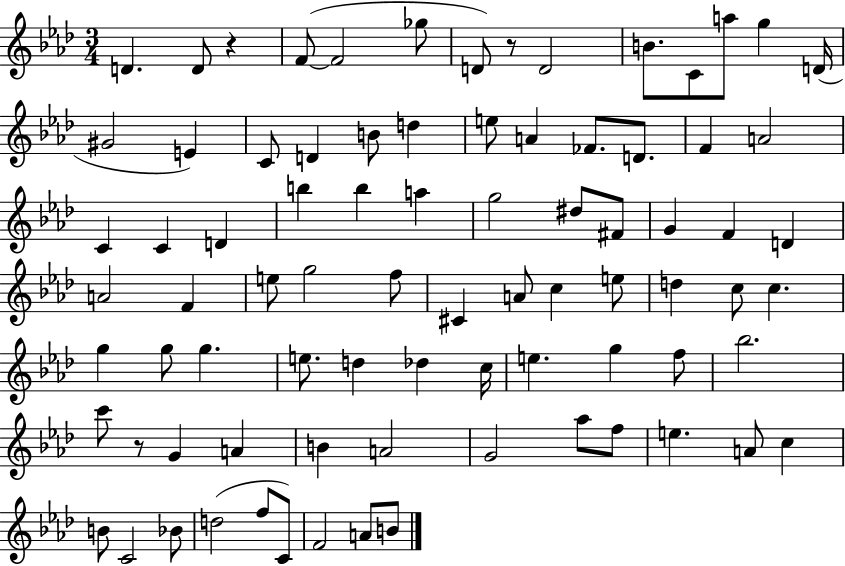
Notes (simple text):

D4/q. D4/e R/q F4/e F4/h Gb5/e D4/e R/e D4/h B4/e. C4/e A5/e G5/q D4/s G#4/h E4/q C4/e D4/q B4/e D5/q E5/e A4/q Fb4/e. D4/e. F4/q A4/h C4/q C4/q D4/q B5/q B5/q A5/q G5/h D#5/e F#4/e G4/q F4/q D4/q A4/h F4/q E5/e G5/h F5/e C#4/q A4/e C5/q E5/e D5/q C5/e C5/q. G5/q G5/e G5/q. E5/e. D5/q Db5/q C5/s E5/q. G5/q F5/e Bb5/h. C6/e R/e G4/q A4/q B4/q A4/h G4/h Ab5/e F5/e E5/q. A4/e C5/q B4/e C4/h Bb4/e D5/h F5/e C4/e F4/h A4/e B4/e